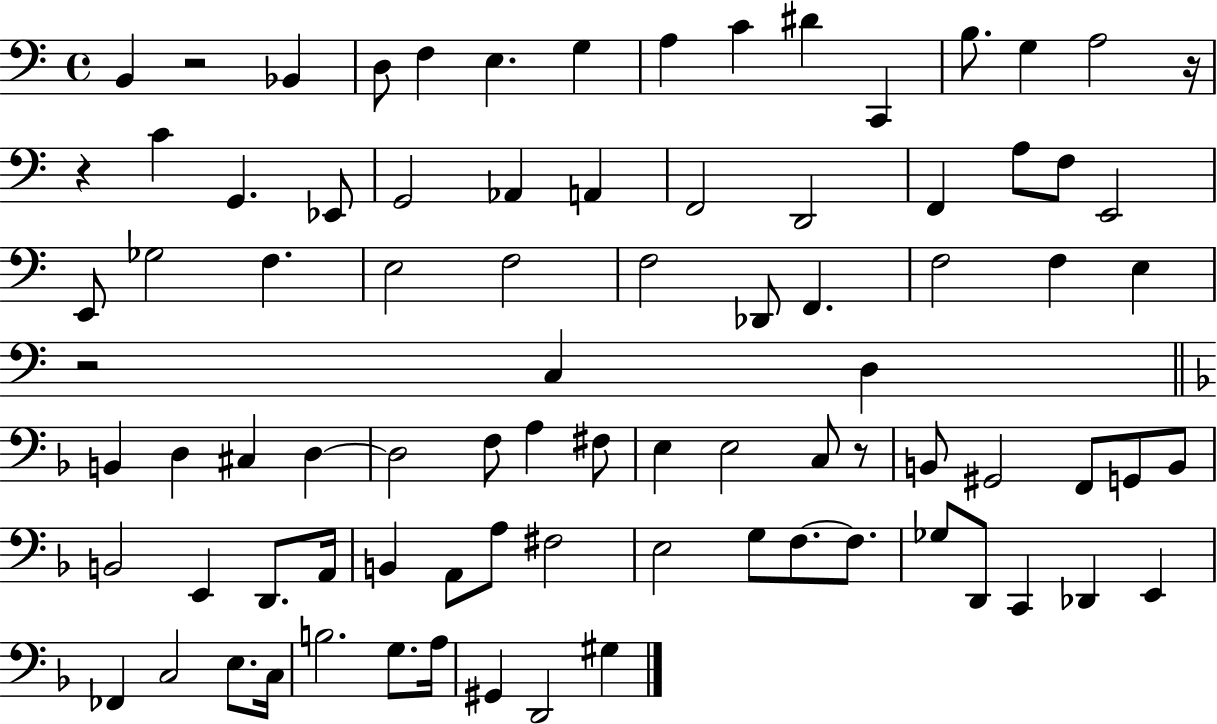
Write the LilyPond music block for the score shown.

{
  \clef bass
  \time 4/4
  \defaultTimeSignature
  \key c \major
  b,4 r2 bes,4 | d8 f4 e4. g4 | a4 c'4 dis'4 c,4 | b8. g4 a2 r16 | \break r4 c'4 g,4. ees,8 | g,2 aes,4 a,4 | f,2 d,2 | f,4 a8 f8 e,2 | \break e,8 ges2 f4. | e2 f2 | f2 des,8 f,4. | f2 f4 e4 | \break r2 c4 d4 | \bar "||" \break \key f \major b,4 d4 cis4 d4~ | d2 f8 a4 fis8 | e4 e2 c8 r8 | b,8 gis,2 f,8 g,8 b,8 | \break b,2 e,4 d,8. a,16 | b,4 a,8 a8 fis2 | e2 g8 f8.~ f8. | ges8 d,8 c,4 des,4 e,4 | \break fes,4 c2 e8. c16 | b2. g8. a16 | gis,4 d,2 gis4 | \bar "|."
}